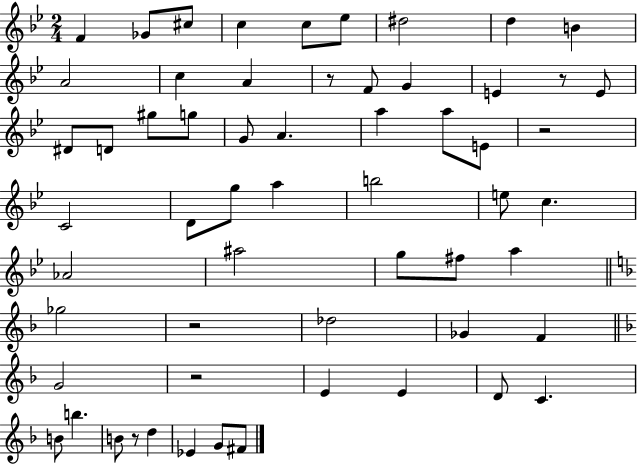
X:1
T:
M:2/4
L:1/8
K:Bb
F2 _G ^c | c2 c e | ^d4 | d2 =B2 |
A4 | c2 A2 | z F G2 | =E2 z =E |
^D =D ^g =g | G A3 | a2 a =E | z4 |
C4 | D g a2 | =b4 | =e c3 |
_A4 | ^a4 | g ^f a2 ||
K:Dm
_g4 | z4 | _d4 | _G2 F2 ||
K:F
G4 | z4 | E2 E2 | D C3 |
=B =b3 | =B z d2 | _E2 G ^F |]